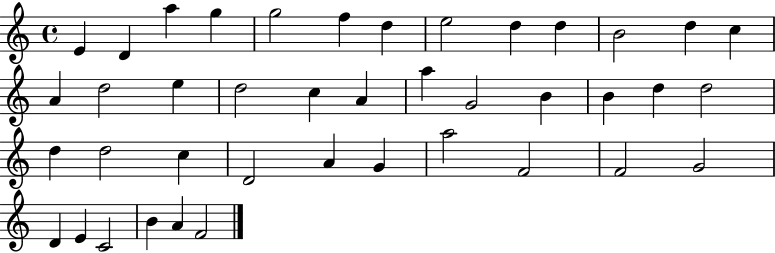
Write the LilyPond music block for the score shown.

{
  \clef treble
  \time 4/4
  \defaultTimeSignature
  \key c \major
  e'4 d'4 a''4 g''4 | g''2 f''4 d''4 | e''2 d''4 d''4 | b'2 d''4 c''4 | \break a'4 d''2 e''4 | d''2 c''4 a'4 | a''4 g'2 b'4 | b'4 d''4 d''2 | \break d''4 d''2 c''4 | d'2 a'4 g'4 | a''2 f'2 | f'2 g'2 | \break d'4 e'4 c'2 | b'4 a'4 f'2 | \bar "|."
}